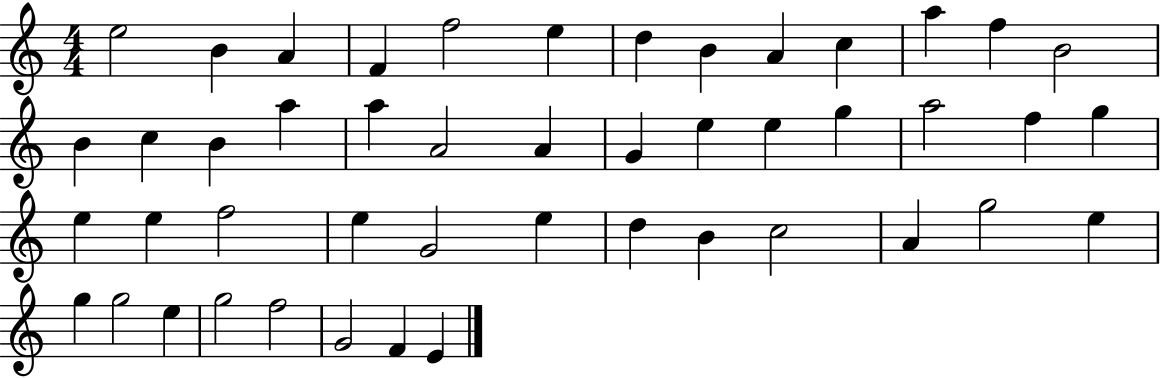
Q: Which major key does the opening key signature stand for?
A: C major